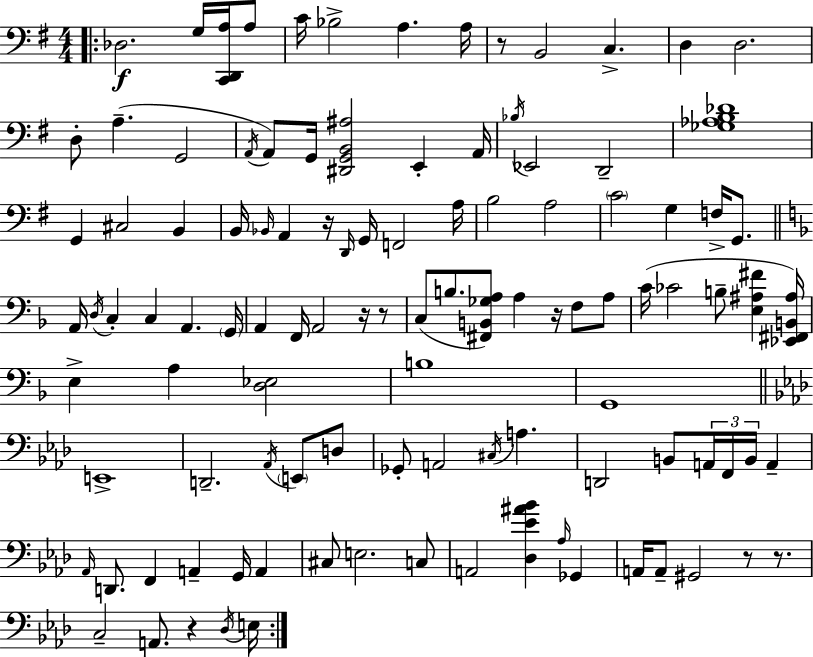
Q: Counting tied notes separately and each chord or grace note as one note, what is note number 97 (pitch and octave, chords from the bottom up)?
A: G#2